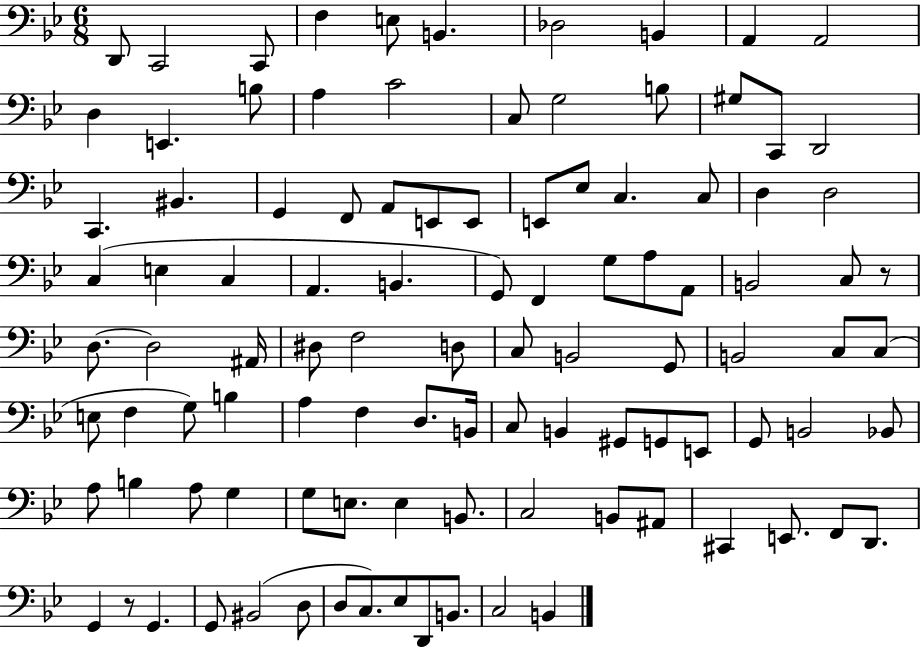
D2/e C2/h C2/e F3/q E3/e B2/q. Db3/h B2/q A2/q A2/h D3/q E2/q. B3/e A3/q C4/h C3/e G3/h B3/e G#3/e C2/e D2/h C2/q. B#2/q. G2/q F2/e A2/e E2/e E2/e E2/e Eb3/e C3/q. C3/e D3/q D3/h C3/q E3/q C3/q A2/q. B2/q. G2/e F2/q G3/e A3/e A2/e B2/h C3/e R/e D3/e. D3/h A#2/s D#3/e F3/h D3/e C3/e B2/h G2/e B2/h C3/e C3/e E3/e F3/q G3/e B3/q A3/q F3/q D3/e. B2/s C3/e B2/q G#2/e G2/e E2/e G2/e B2/h Bb2/e A3/e B3/q A3/e G3/q G3/e E3/e. E3/q B2/e. C3/h B2/e A#2/e C#2/q E2/e. F2/e D2/e. G2/q R/e G2/q. G2/e B#2/h D3/e D3/e C3/e. Eb3/e D2/e B2/e. C3/h B2/q